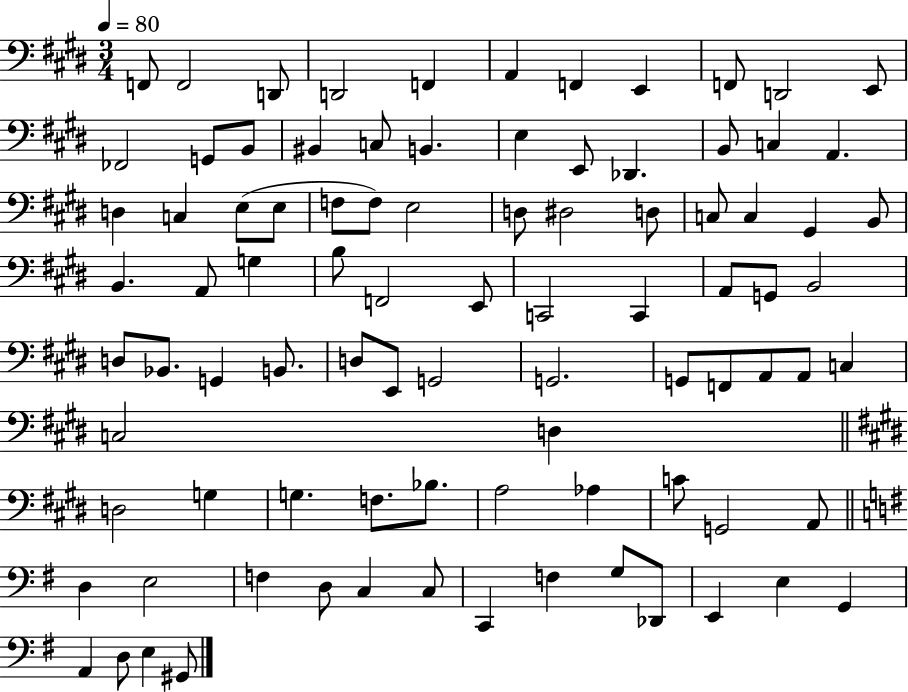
X:1
T:
M:3/4
L:1/8
Q:1/4=80
K:E clef=bass
=F,, =F,,4 =D,, | =D,,4 =F,,2 | A,,2 =F,,2 E,,2 | =F,, =D,,4 E,, |
_F,,4 =G,, B,, | ^B,,2 =C, =B,,3 | E,2 E,, _D,,3 | B,, =C,2 A,,3 |
=D,2 =C,2 (E, E, | =F, =F,) E,4 | =D, ^D,4 =D, | =C, =C,2 G,,2 B,, |
B,,3 A,, =G,2 | B, =F,,4 E,, | =C,,4 =C,,2 | A,, =G,, B,,4 |
=D, _B,,3/2 =G,,2 =B,,3/2 | =D, E,, =G,,4 | =G,,6 | =G,, =F,, A,, A,, =C,2 |
=C,4 =D,2 ||
K:E clef=bass
=D,4 =G,2 | =G,3 =F,3/2 _B,3/2 | A,4 _A,2 | =C =G,,4 A,, ||
K:G clef=bass
D,2 E,4 | =F,2 D, C,2 C, | C,,2 =F,2 G, _D,, | E,,2 E,2 G,,2 |
A,,2 D, E,2 ^G,, |]